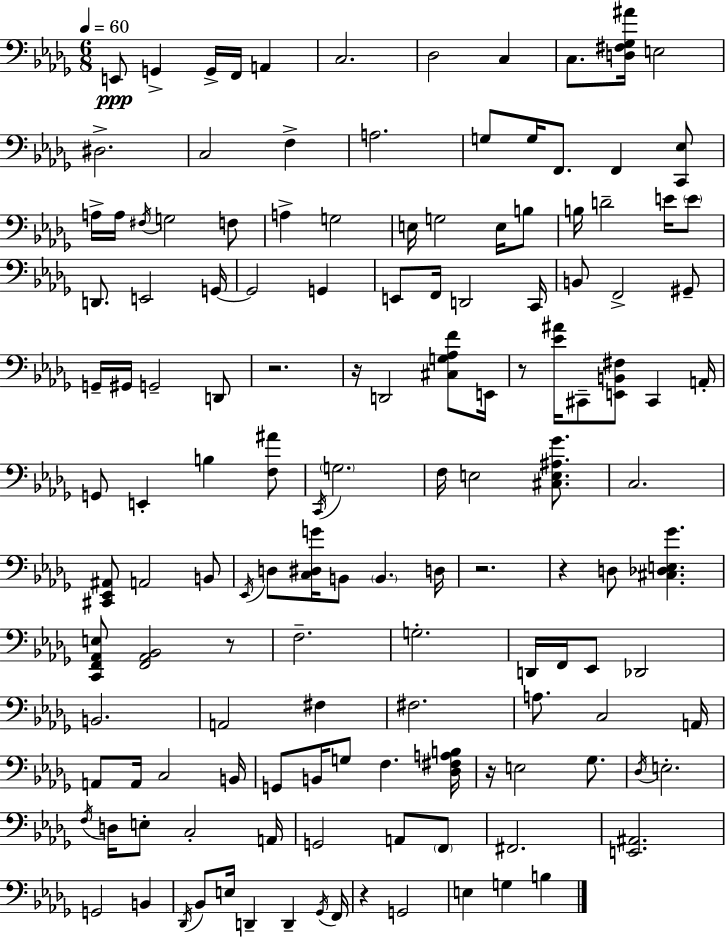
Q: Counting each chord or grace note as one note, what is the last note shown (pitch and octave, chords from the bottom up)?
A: B3